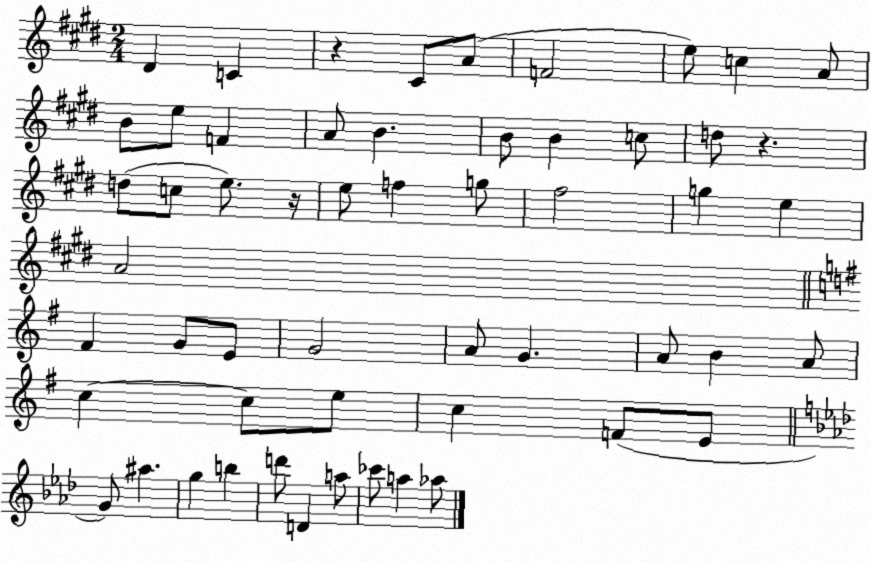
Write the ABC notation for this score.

X:1
T:
M:2/4
L:1/8
K:E
D2 =C2 | z2 C (A | =F4 | e) =c2 A |
B e =F2 | A B3 | B B2 =c | =d z3 |
(=d =c e3/2) z/2 | e =f2 =g | f4 | =g2 e2 |
A4 ||
K:G
F2 G E | G4 | A G3 | A B2 A |
c2- c e | c2 (=F E ||
K:Fm
G) ^a3 | g2 =b2 | =d' =D2 =a | _c' =a2 _a |]